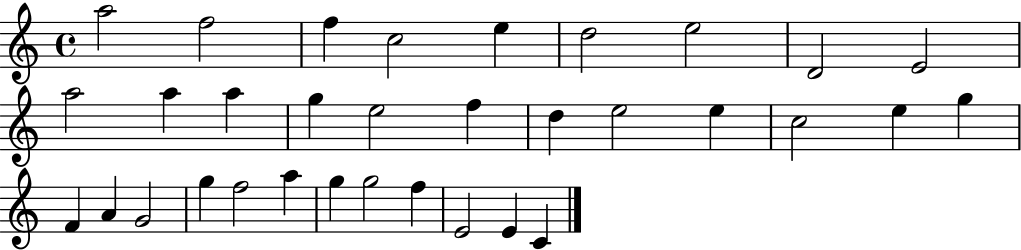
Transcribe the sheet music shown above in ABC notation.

X:1
T:
M:C
L:1/8
K:C
a4 f4 | f2 c4 e2 | d4 e4 | D4 E4 |
a4 a2 a2 | g2 e4 f2 | d2 e4 e2 | c4 e2 g2 |
F2 A2 G4 | g2 f4 a2 | g2 g4 f2 | E4 E2 C2 |]